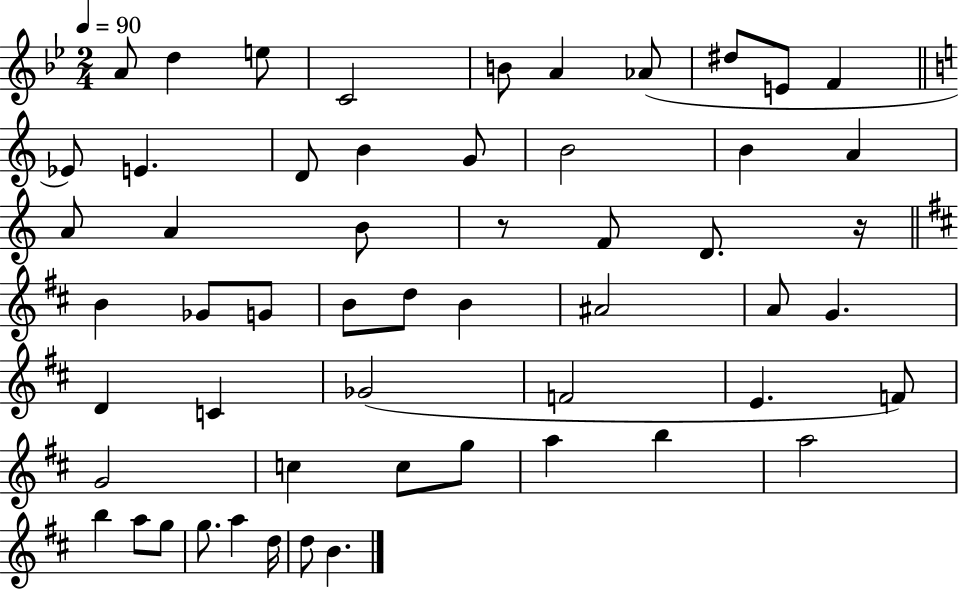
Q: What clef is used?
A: treble